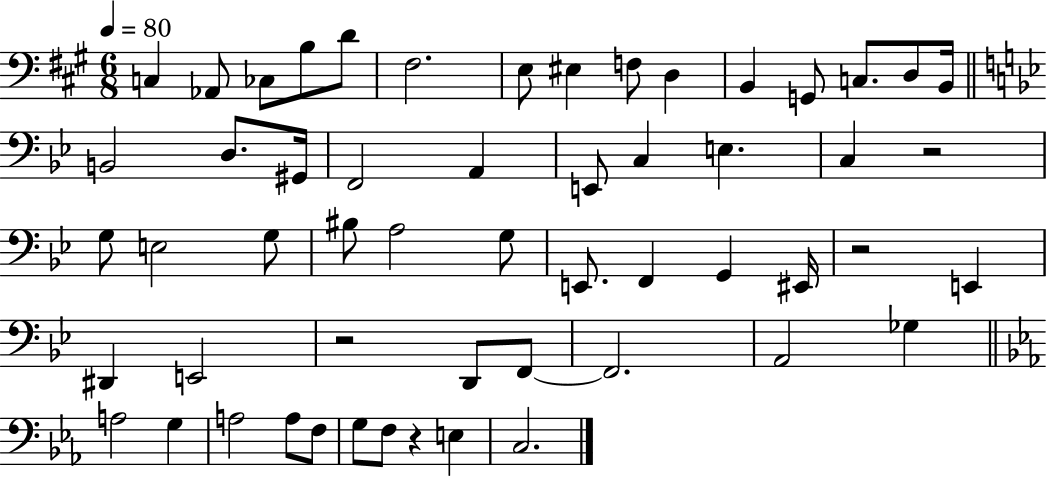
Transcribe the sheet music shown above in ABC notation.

X:1
T:
M:6/8
L:1/8
Q:1/4=80
K:A clef=bass
=C,2 _A,, _C, B, D | F,6 | E, ^E,2 =F, D,2 | B,,2 =G,, =C,3/2 D, B,,/2 ||
K:Gm clef=bass
=B,,4 D,3/2 ^G,,/2 | F,,4 A,,2 | =E,, C,2 =E,3 | C,2 z4 |
G, =E,4 G, | ^B, A,4 G, | =E,,3/2 F,,2 G,,2 ^E,,/2 | z4 =E,,2 |
^D,,2 =E,,4 | z4 D,, F,,- | F,,6 | A,,4 _G,2 ||
K:Eb clef=bass
=A,4 G,2 | =A,4 =A, F, | G, F, z2 =E,2 | C,6 |]